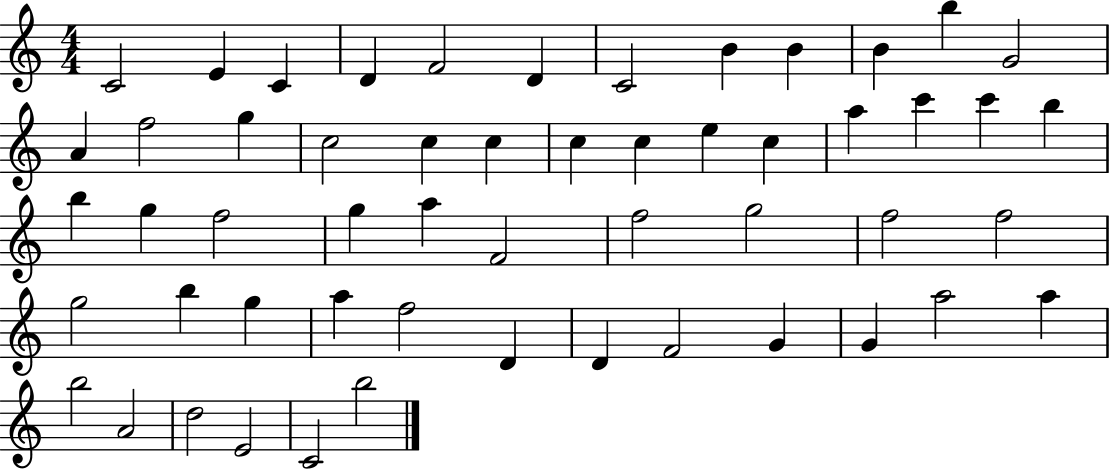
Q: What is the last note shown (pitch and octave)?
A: B5